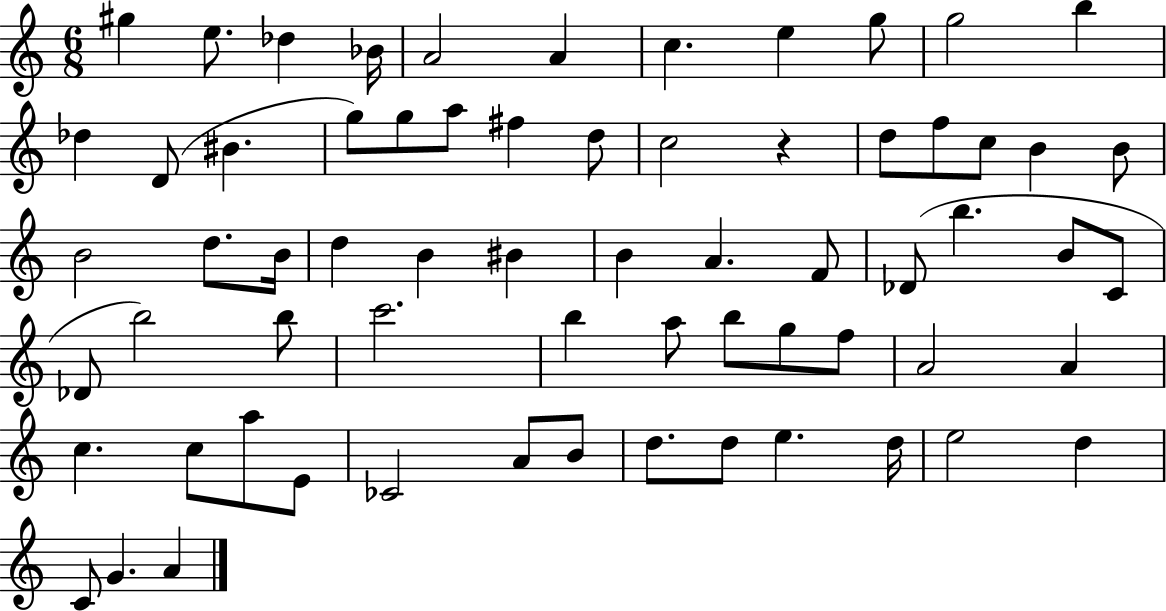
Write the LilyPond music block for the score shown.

{
  \clef treble
  \numericTimeSignature
  \time 6/8
  \key c \major
  gis''4 e''8. des''4 bes'16 | a'2 a'4 | c''4. e''4 g''8 | g''2 b''4 | \break des''4 d'8( bis'4. | g''8) g''8 a''8 fis''4 d''8 | c''2 r4 | d''8 f''8 c''8 b'4 b'8 | \break b'2 d''8. b'16 | d''4 b'4 bis'4 | b'4 a'4. f'8 | des'8( b''4. b'8 c'8 | \break des'8 b''2) b''8 | c'''2. | b''4 a''8 b''8 g''8 f''8 | a'2 a'4 | \break c''4. c''8 a''8 e'8 | ces'2 a'8 b'8 | d''8. d''8 e''4. d''16 | e''2 d''4 | \break c'8 g'4. a'4 | \bar "|."
}